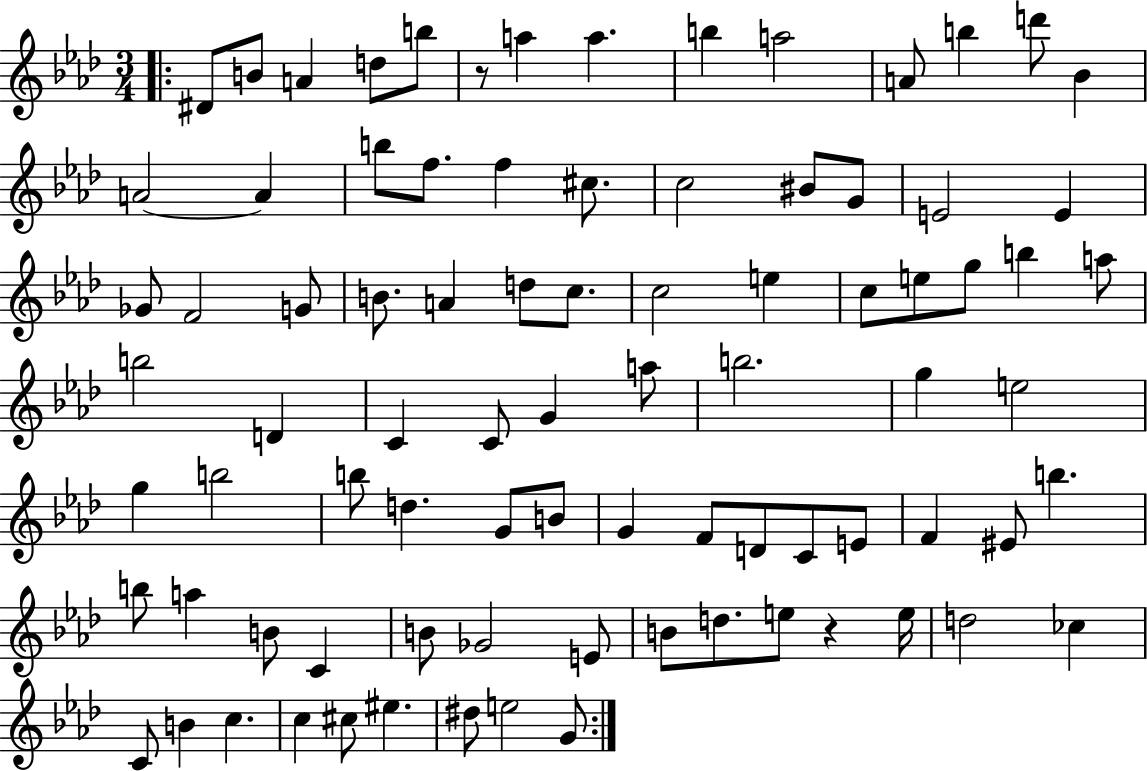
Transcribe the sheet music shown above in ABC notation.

X:1
T:
M:3/4
L:1/8
K:Ab
|: ^D =B =A2 =d =b | z =a2 =a3 | =b2 =a4 | =A =b2 =d' _B2 |
=A4- =A2 | =b f3/2 f2 ^c3/2 | c4 ^B G | =E4 =E2 |
_G F4 =G | =B3/2 =A2 =d c3/2 | c4 =e2 | c =e g =b2 =a |
=b4 =D2 | C2 C G2 =a | =b6 | g2 =e4 |
g2 =b4 | =b =d3 G =B | G2 F =D C =E | F2 ^E =b3 |
=b =a2 =B C2 | =B _G4 =E | =B =d3/2 =e z2 =e/2 | =d4 _c2 |
C =B2 c3 | c2 ^c ^e3 | ^d =e4 G :|